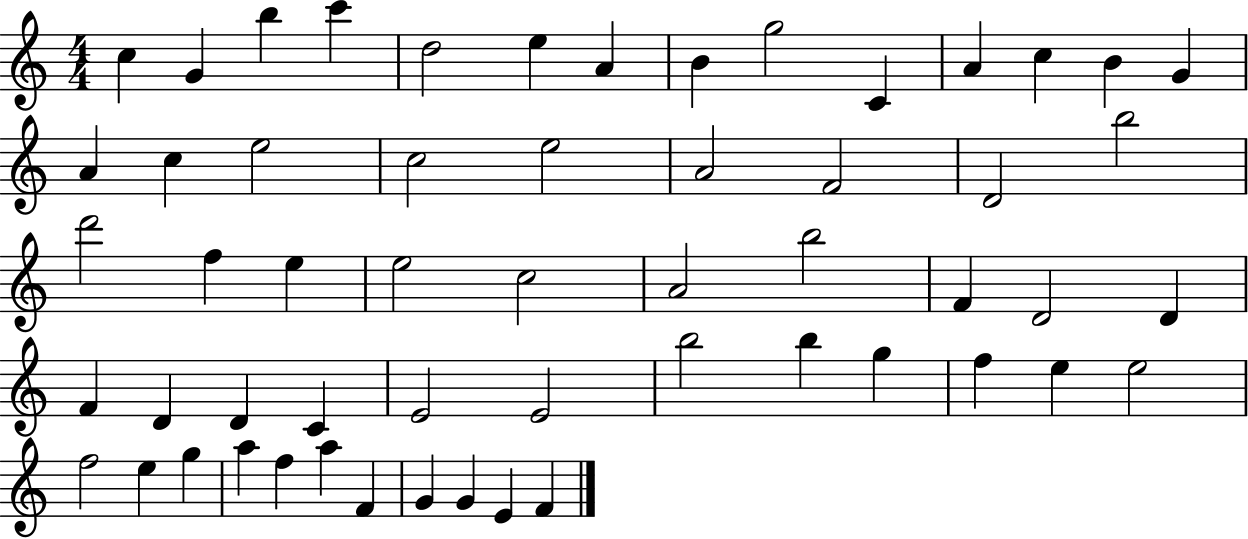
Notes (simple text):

C5/q G4/q B5/q C6/q D5/h E5/q A4/q B4/q G5/h C4/q A4/q C5/q B4/q G4/q A4/q C5/q E5/h C5/h E5/h A4/h F4/h D4/h B5/h D6/h F5/q E5/q E5/h C5/h A4/h B5/h F4/q D4/h D4/q F4/q D4/q D4/q C4/q E4/h E4/h B5/h B5/q G5/q F5/q E5/q E5/h F5/h E5/q G5/q A5/q F5/q A5/q F4/q G4/q G4/q E4/q F4/q